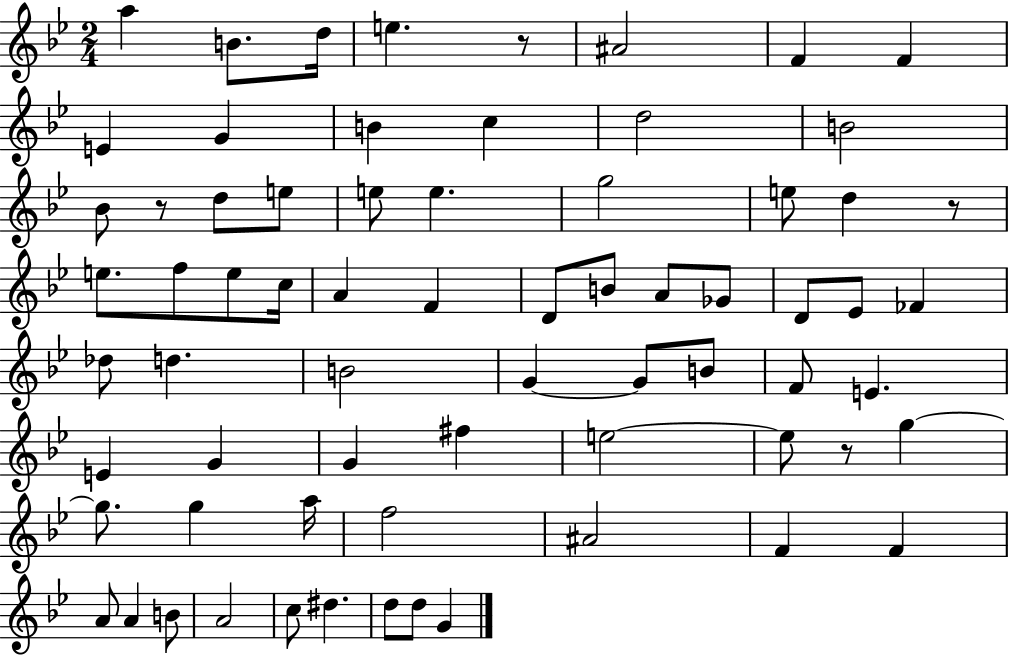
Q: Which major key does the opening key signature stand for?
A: Bb major